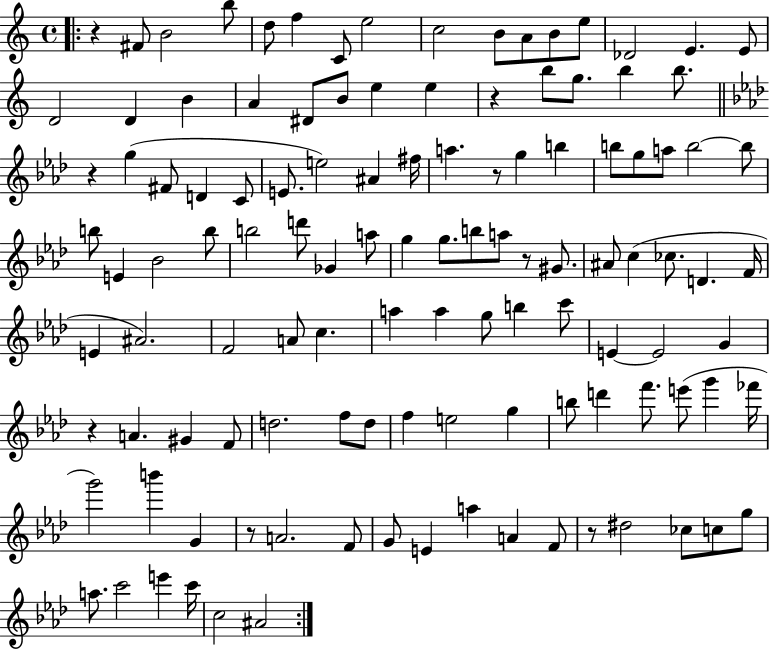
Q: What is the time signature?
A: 4/4